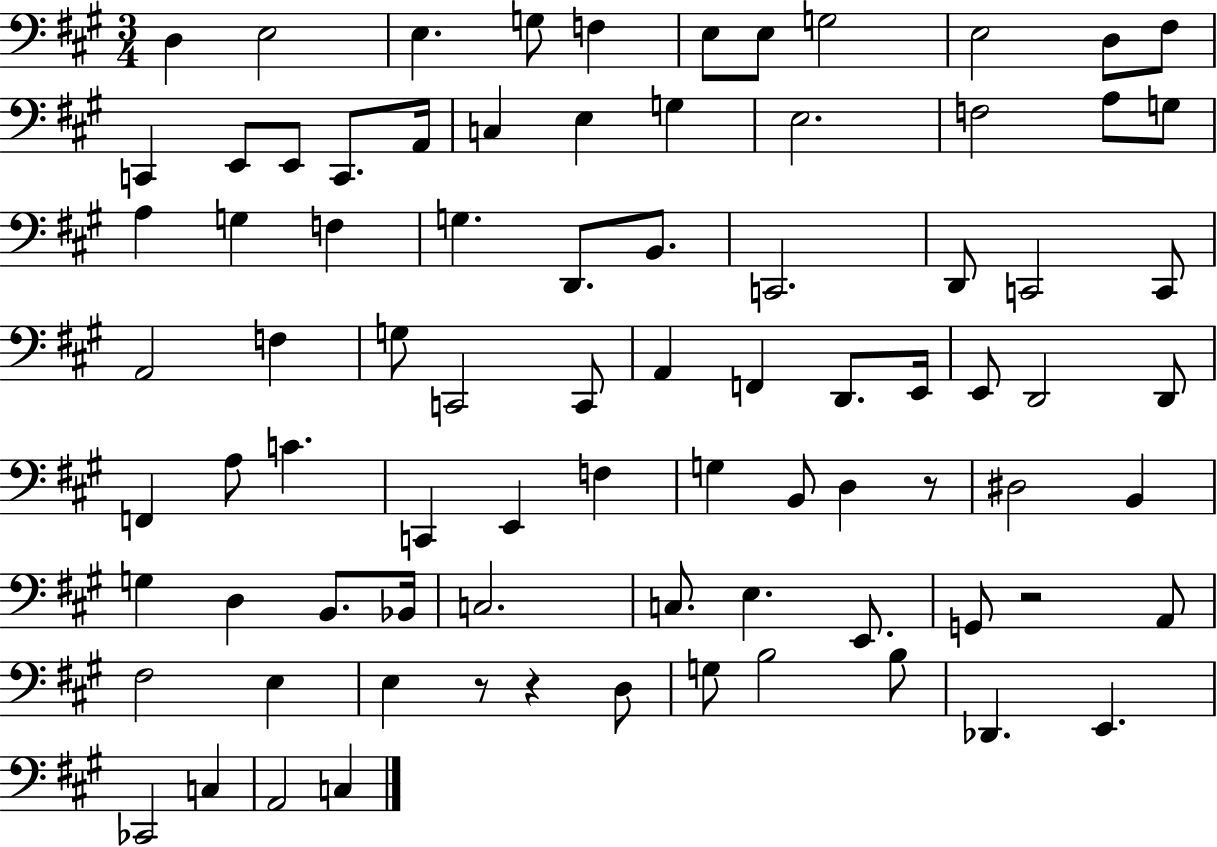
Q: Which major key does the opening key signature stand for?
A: A major